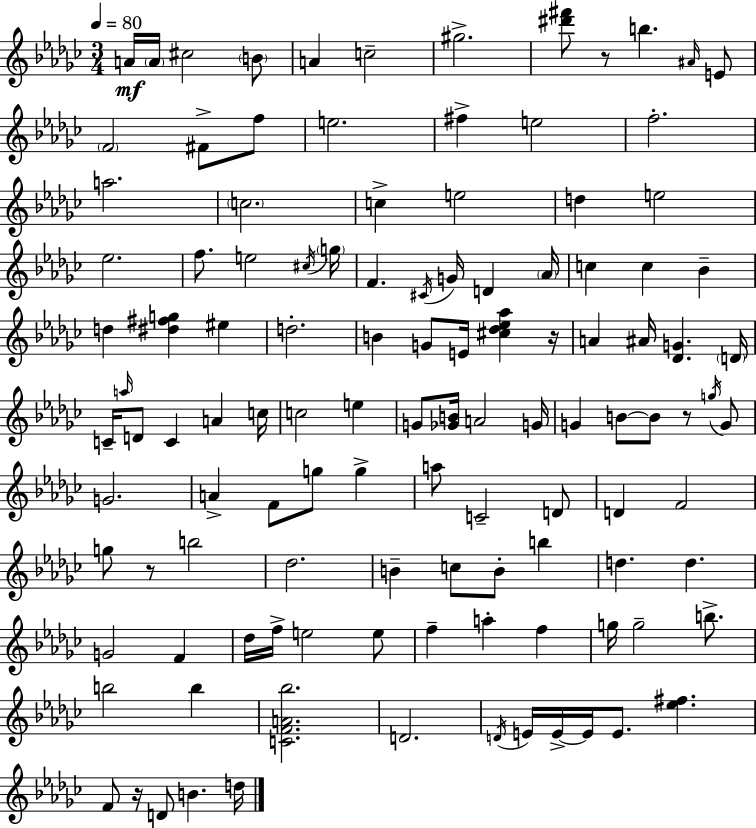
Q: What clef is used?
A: treble